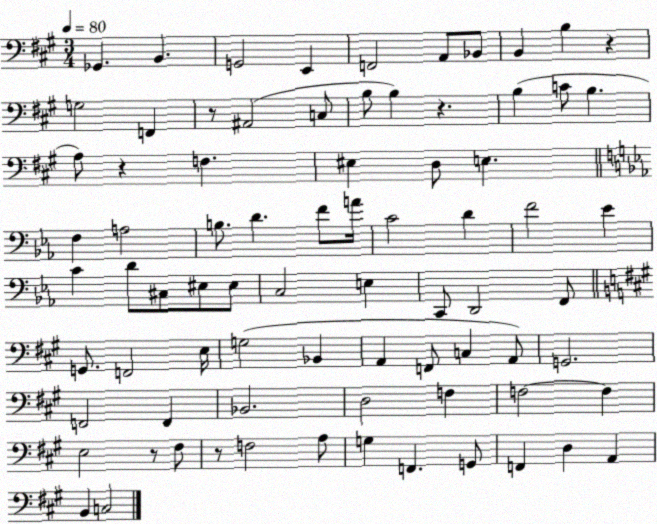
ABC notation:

X:1
T:
M:3/4
L:1/8
Q:1/4=80
K:A clef=bass
_G,,3 B,,3 | =G,,4 E,,2 | =F,,4 A,, _B,, | B,,2 B,2 z2 |
=G,4 =F,,2 | z (^A,,4 =C, | B, B,2) z3 | (B,2 =C B,3 |
A,) z2 =F,3 | ^E,2 D, =E,3 ||
K:Cm clef=bass
F,2 =A,4 | =B,3/2 D3 F =A/2 | C4 D2 | F4 E2 |
C2 D ^C, ^E, ^E, | C,4 =E,2 | C,, D,,4 F,, ||
K:A clef=bass
=G,,3/2 =F,,4 E,/2 | (=G,4 _B,,2 | A,,2 =F,, =C,2 A,,) | =G,,6 |
=F,,4 =F,,2 | _B,,6 | D,4 =F,2 | =F,4- =F,2 |
E,4 z F, | z =F,4 A, | =G,2 =F,,3 =G,, | =F,,2 D,2 A,,2 |
B,,2 =C,4 |]